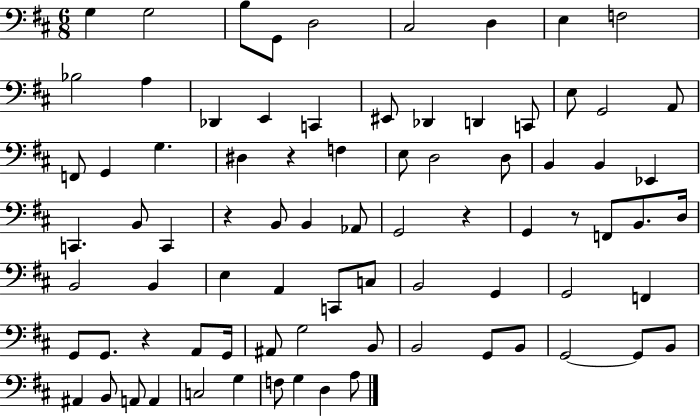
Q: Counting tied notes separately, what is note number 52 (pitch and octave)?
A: G2